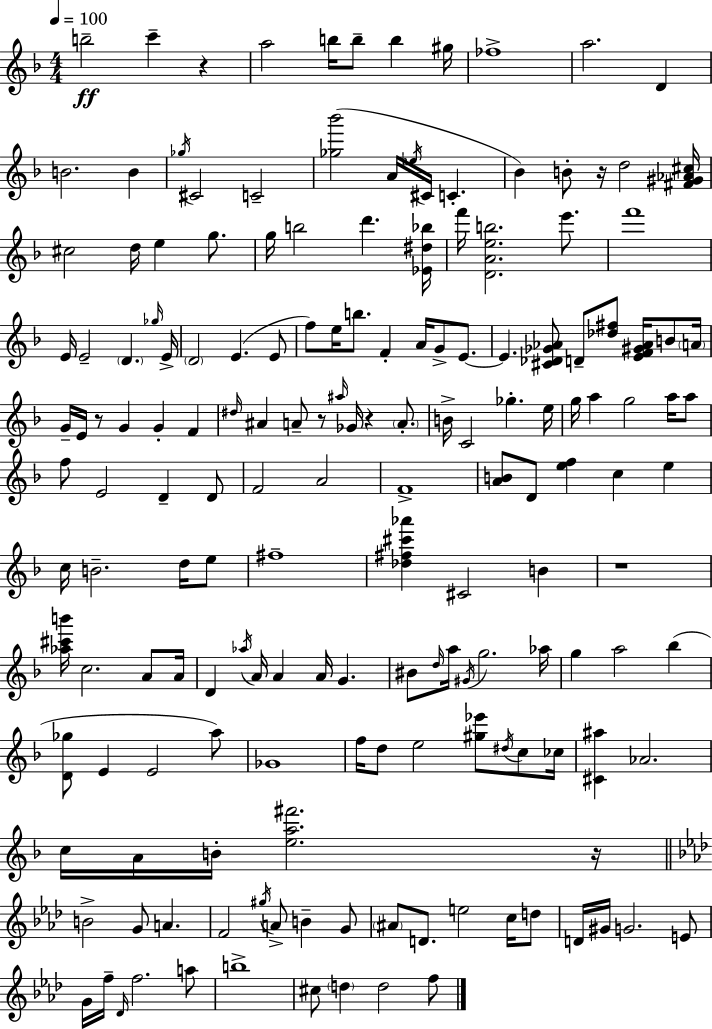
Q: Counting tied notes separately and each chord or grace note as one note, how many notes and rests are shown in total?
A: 169